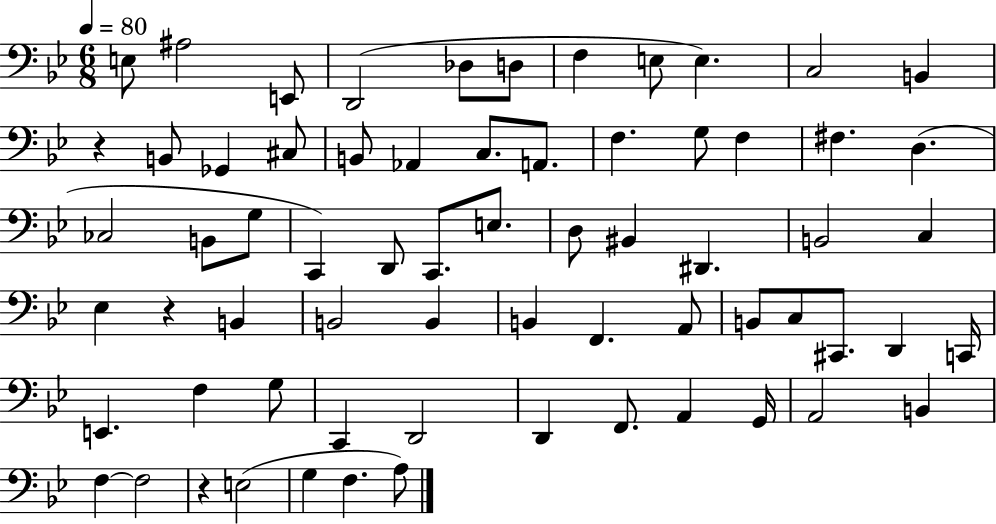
X:1
T:
M:6/8
L:1/8
Q:1/4=80
K:Bb clef=bass
=E, ^A,4 =E,, | (D,,4 _D, =D, | F,2 =E, =E,3) | C,4 =B,,2 |
z2 =B,, _G,,2 ^C, | =B,, _A,,2 C,3/2 =A,,3/2 | F,3 G, F,2 | ^F,3 (D,3 |
_C,4 =B,, G, | C,,2) D,, C,,3/2 =E,3/2 | D, ^B,,2 ^D,,3 | =B,,4 C,2 |
E,2 z2 =B,,2 | =B,,4 =B,,2 | =B,,2 F,,3 A,, | =B,, C, ^C,,3/2 D,,2 =C,,/2 |
=E,,3 F,2 G, | C,,2 D,,4 | D,,2 F,,3/2 A,,2 G,,/2 | A,,4 =B,,2 |
F,2- F,4 | z2 (=E,4 | G,2 F,3 A,) |]